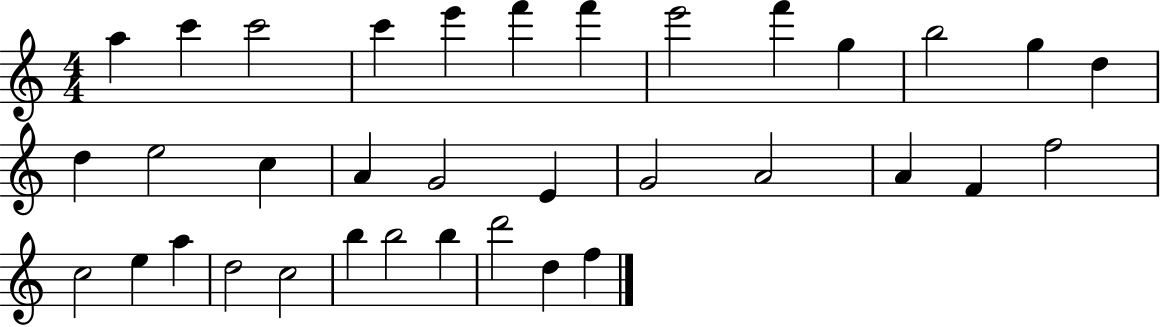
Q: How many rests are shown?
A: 0